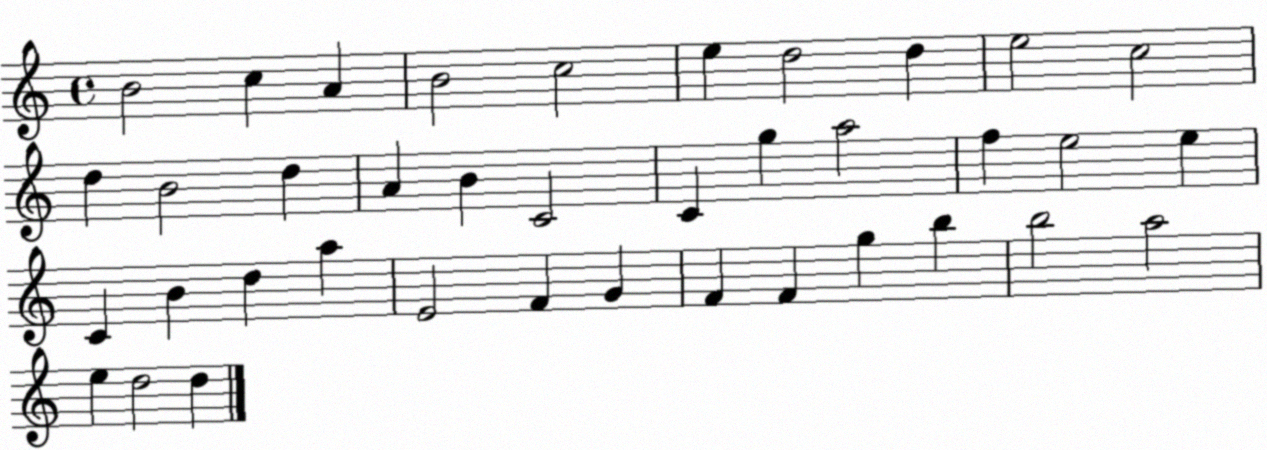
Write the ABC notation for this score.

X:1
T:
M:C
L:1/8
K:C
B4 c2 A2 | B4 c4 | e2 d4 d2 | e4 c4 |
d2 B4 d2 | A2 B2 C4 | C2 g2 a4 | f2 e4 e2 |
C2 B2 d2 a2 | E4 F2 G2 | F2 F2 g2 b2 | b4 a4 |
e2 d4 d2 |]